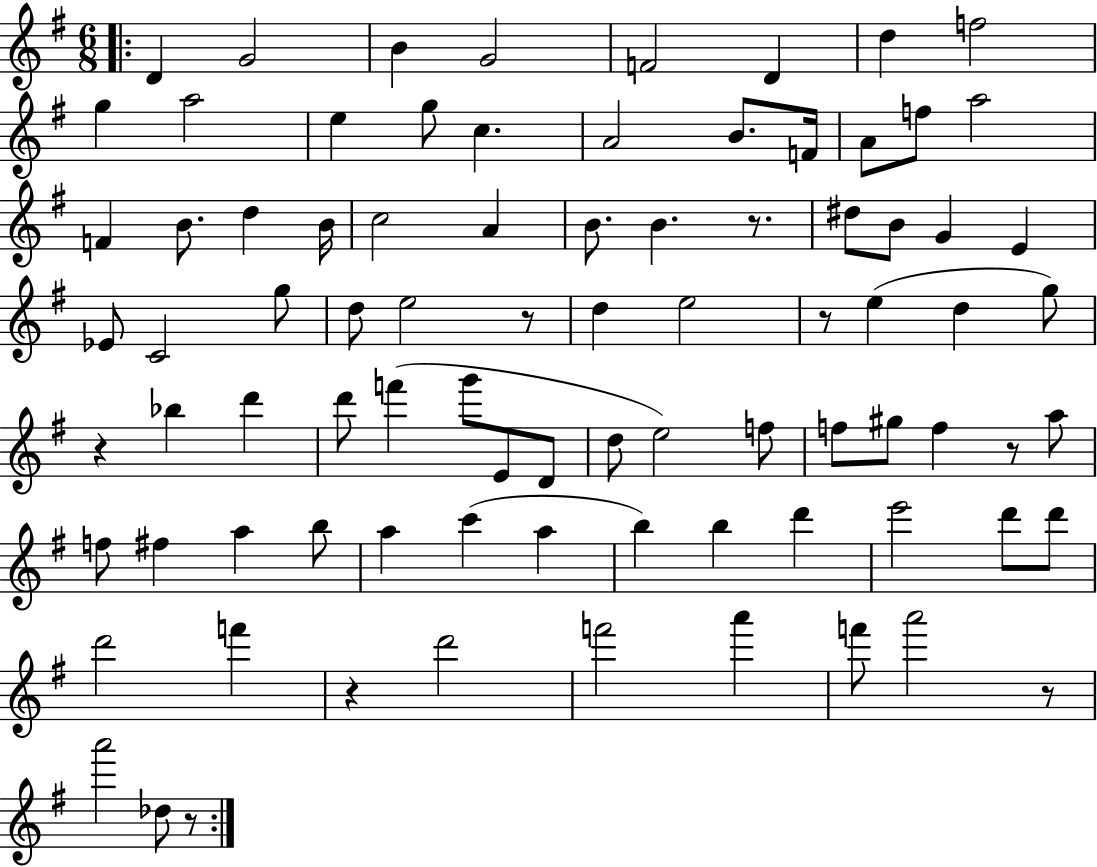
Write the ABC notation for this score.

X:1
T:
M:6/8
L:1/8
K:G
|: D2 G4 | B2 G4 | =F4 D2 | d2 =f4 |
g2 a4 | e2 g c3 | A4 B3/2 =F/2 | A =f a4 |
=F2 B3/2 d2 B/2 | c4 A2 | B3/2 B3 z3/2 | ^d B G2 E2 |
_E C4 g | d e4 z | d2 e4 | z (e2 d2 g) |
z2 _b2 d'2 | d' (=f'2 g' E D | d e4) =f | =f ^g =f2 z a |
=f ^f2 a2 b | a2 (c'2 a2 | b2) b2 d'2 | e'4 d' d' |
d'4 =f'2 | z2 d'4 | =f'4 a'2 | =f' a'4 z |
a'4 _d z :|